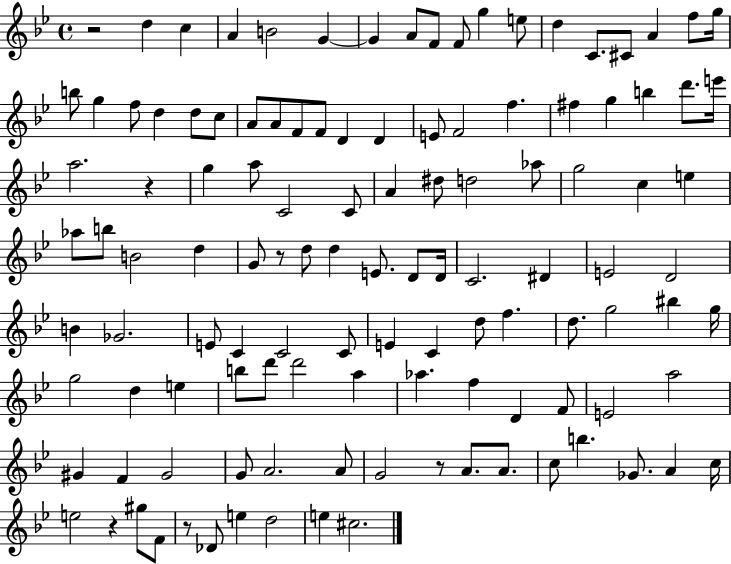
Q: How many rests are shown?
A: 6